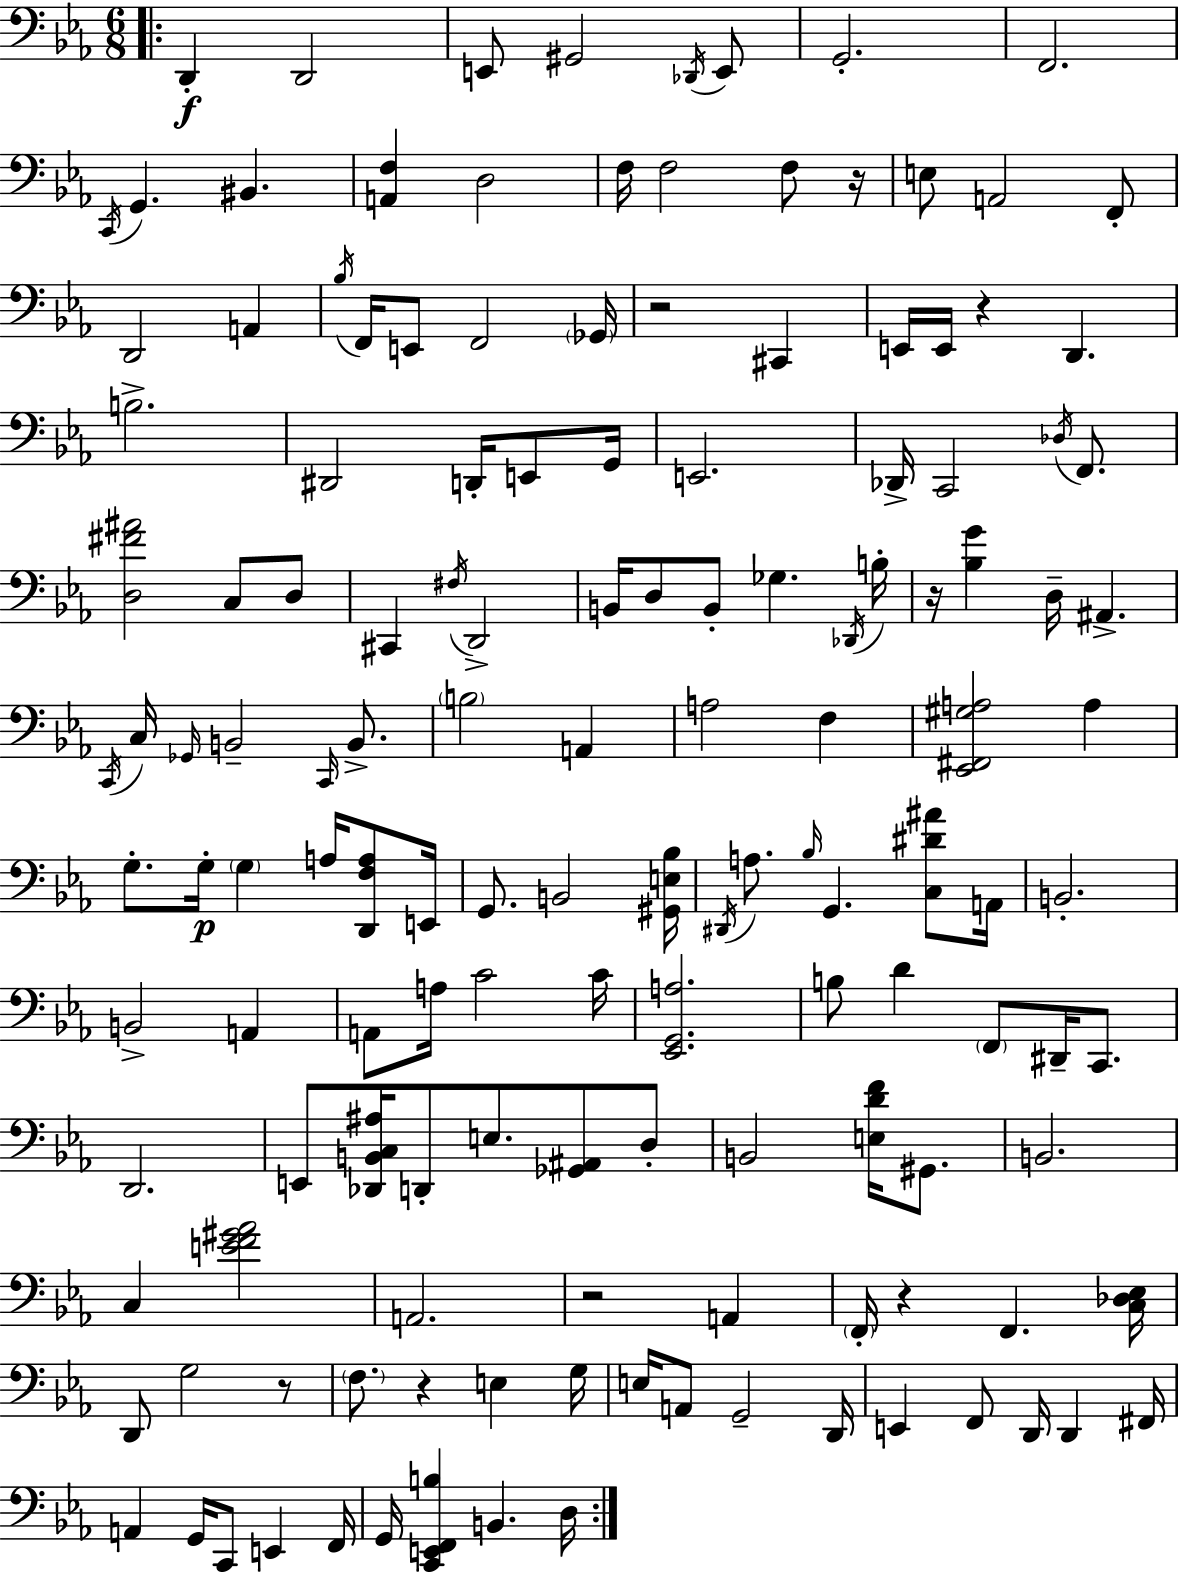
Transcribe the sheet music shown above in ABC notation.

X:1
T:
M:6/8
L:1/8
K:Cm clef=bass
|: !f!.D,,2 D,,4 | =E,, ^G,,4 {/_D,,/2} =E,, | .G,,6 | F,,6 |
{/C,,/2} G,,3 ^B,,3 | [=A,,F,]2 D,4 | F,/2 F,4 F, z/2 | =E, =A,,4 .F,, |
D,,4 =A,,2 | {/B,/2} F,,/2 =E,, F,,4 _G,,/2 | z4 ^C,,2 | =E,,/2 =E,,/2 z2 D,,3 |
!accent!=B,6 | ^D,,4 .=D,,/2 =E,, G,,/2 | =E,,6 | !accent!_D,,/2 C,,4 {/_D,/2} F,,3/2 |
[D,^F^A]4 C, D, | ^C,,2 {/^F,/2} !accent!D,,4 | =B,,/2 D, .=B,, _G,3 {/_D,,/2} .=B,/2 | z/2 [B,G]2 !tenuto!D,/2 !accent!^A,,3 |
{/C,,/2} C,/2 {_G,,/2} !tenuto!=B,,4 {C,,/2} !accent!=B,,3/2 | =B,4 =A,,2 | =A,4 F,2 | [E,,^F,,^G,=A,]4 =A,2 |
.G,3/2 !p!.G,/2 G,2 =A,/2 [D,,F,=A,] =E,,/2 | G,,3/2 =B,,4 [^G,,=E,_B,]/2 | {/^D,,/2} =A,3/2 {B,/2} G,,3 [C,^D^A] =A,,/2 | .=B,,6 |
!accent!=B,,4 =A,,2 | =A,, =A,/2 C4 C/2 | [E,,G,,=A,]6 | =B, D2 F,, !tenuto!^D,,/2 C,,3/2 |
D,,6 | =E,, [_D,,=B,,C,^A,]/2 .=D,, =E,3/2 [_G,,^A,,] .=D, | =B,,4 [=E,DF]/2 ^G,,3/2 | =B,,6 |
C,2 [=EF^GA]4 | =A,,6 | z4 =A,,2 | .F,,/2 z2 F,,3 [C,_D,E,]/2 |
D,, G,4 z | F,3/2 z2 =E,2 G,/2 | =E,/2 =A,, !tenuto!G,,4 D,,/2 | =E,,2 F,, D,,/2 D,,2 ^F,,/2 |
=A,,2 G,,/2 C,, =E,,2 F,,/2 | G,,/2 [C,,=E,,F,,=B,]2 =B,,3 D,/2 :|